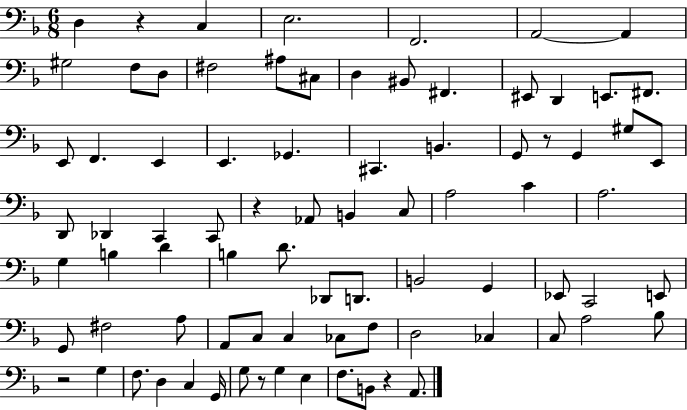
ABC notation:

X:1
T:
M:6/8
L:1/8
K:F clef=bass
D,2 z2 C,2 | E,6 | F,,6 | A,,4- A,,2 |
^G,4 F, D, | ^F,4 ^A, ^C, | D,2 ^B,, ^F,,3 | ^E,, D,,2 =E,,3/2 ^F,,3/2 |
E,, F,,3 E,,2 | E,,3 _G,,3 | ^C,,3 =B,,3 | G,, z G,,2 ^G, E,, |
D,, _D,,2 C,,2 C,, | z2 _A,, =B,,2 C, | A,4 C2 | A,6 |
G,2 =B,2 D2 | =B,2 D3/2 _D,, =D,,3/2 | =B,,4 G,,2 | _E,, C,,4 =E,, |
G,, ^F,4 A, | A,, C, C,2 _C, F, | D,4 _C,2 | C, A,4 B, |
z4 G,2 | F,3/2 D,2 C,2 G,,/2 | G, z G,2 E,2 | F,3/2 =B,, z2 A,,3/2 |]